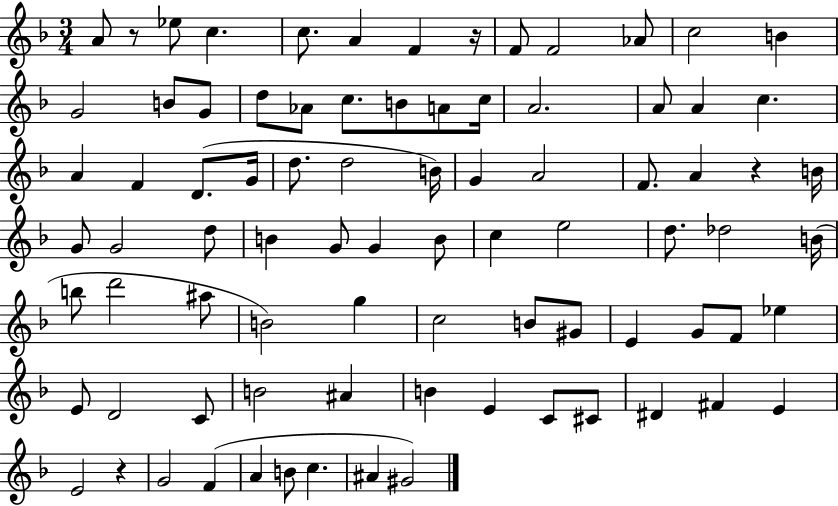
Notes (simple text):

A4/e R/e Eb5/e C5/q. C5/e. A4/q F4/q R/s F4/e F4/h Ab4/e C5/h B4/q G4/h B4/e G4/e D5/e Ab4/e C5/e. B4/e A4/e C5/s A4/h. A4/e A4/q C5/q. A4/q F4/q D4/e. G4/s D5/e. D5/h B4/s G4/q A4/h F4/e. A4/q R/q B4/s G4/e G4/h D5/e B4/q G4/e G4/q B4/e C5/q E5/h D5/e. Db5/h B4/s B5/e D6/h A#5/e B4/h G5/q C5/h B4/e G#4/e E4/q G4/e F4/e Eb5/q E4/e D4/h C4/e B4/h A#4/q B4/q E4/q C4/e C#4/e D#4/q F#4/q E4/q E4/h R/q G4/h F4/q A4/q B4/e C5/q. A#4/q G#4/h